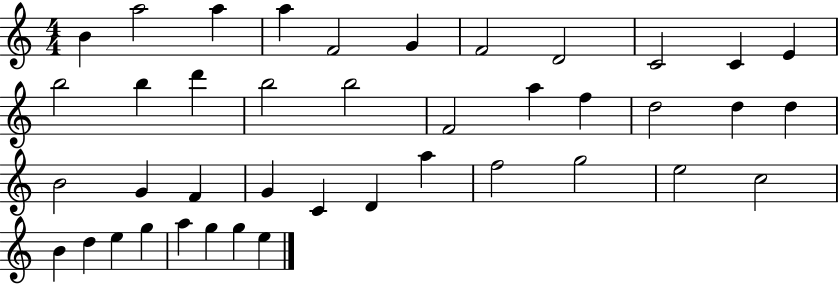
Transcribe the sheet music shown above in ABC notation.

X:1
T:
M:4/4
L:1/8
K:C
B2 a4 a2 | a2 F4 G2 | F4 D4 | C4 C2 E2 |
b4 b2 d'2 | b4 b4 | F4 a2 f2 | d4 d2 d2 |
B4 G2 F2 | G2 C2 D2 a2 | f4 g4 | e4 c4 |
B2 d2 e2 g2 | a2 g2 g2 e2 |]